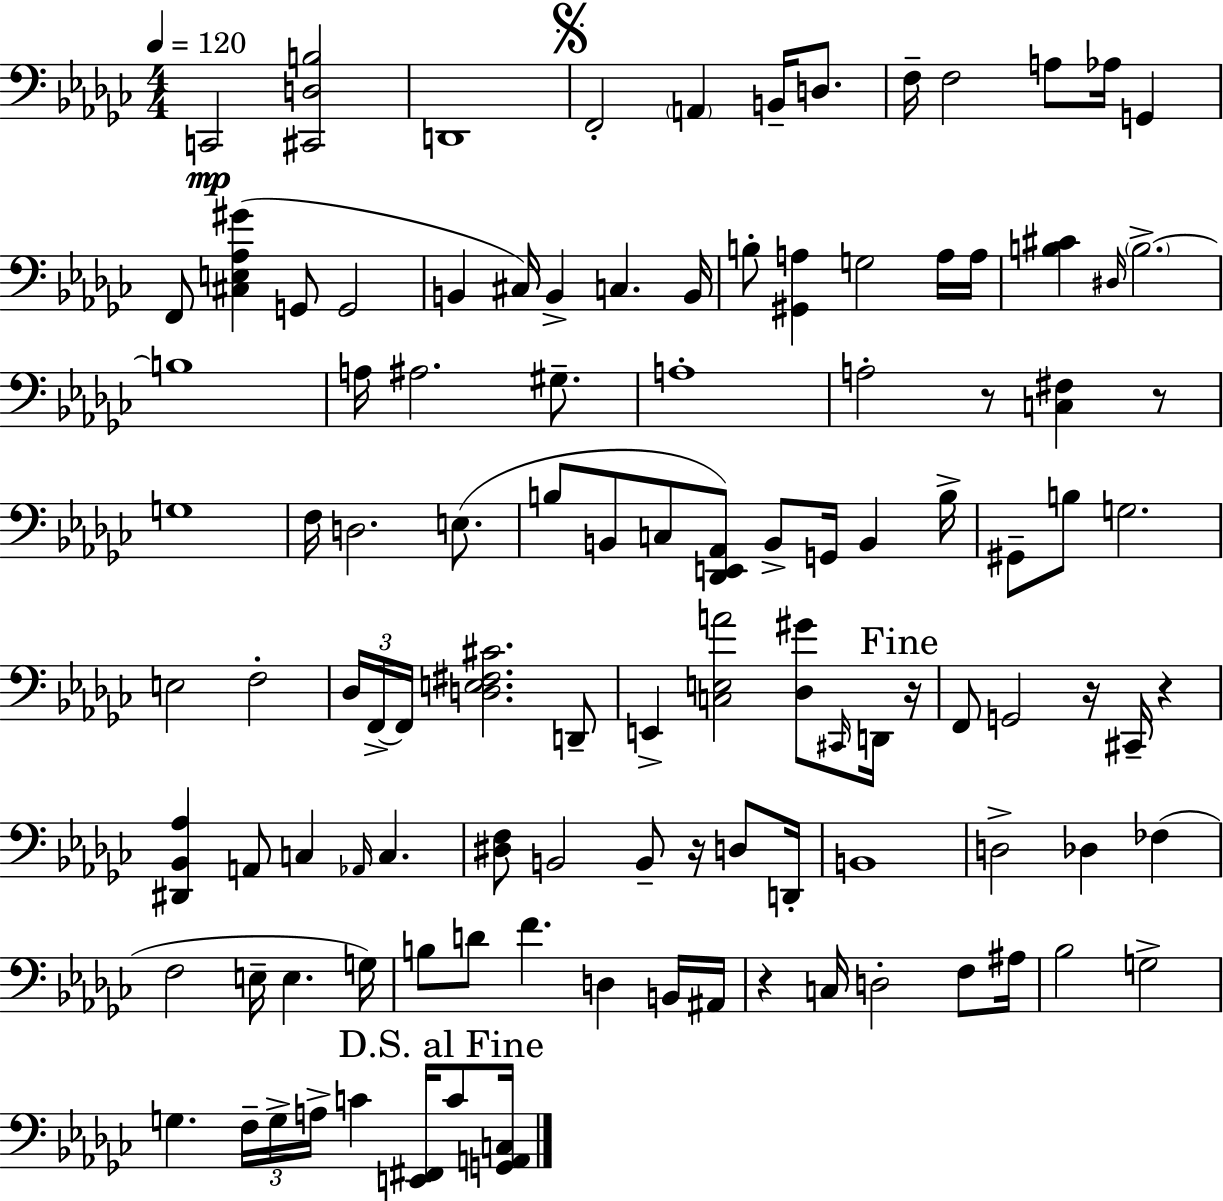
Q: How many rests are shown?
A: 7